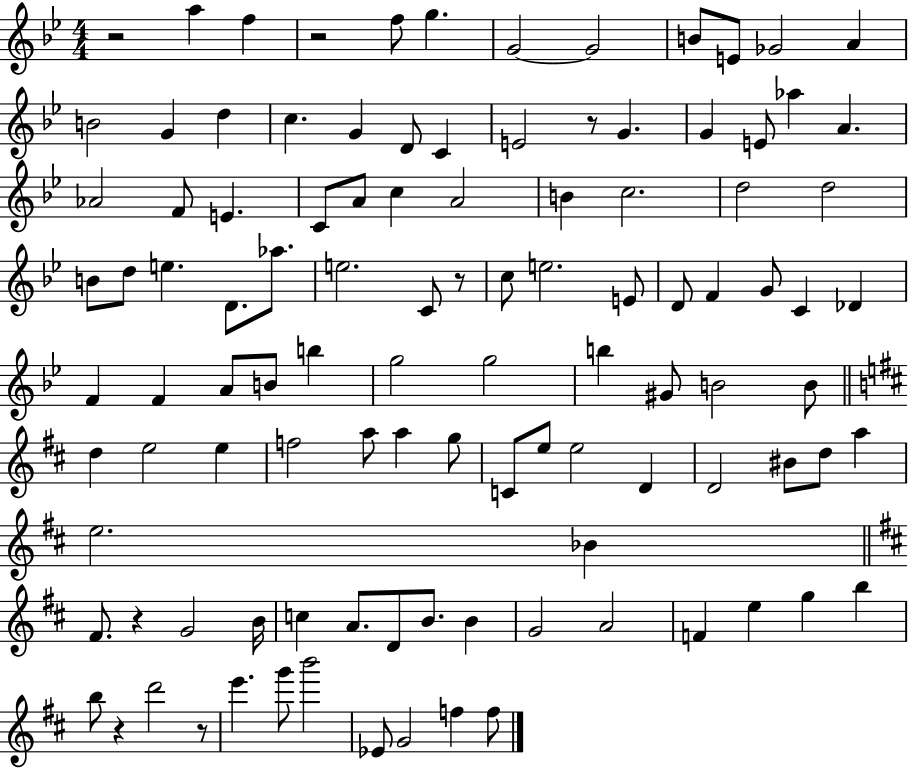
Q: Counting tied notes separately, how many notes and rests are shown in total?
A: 107